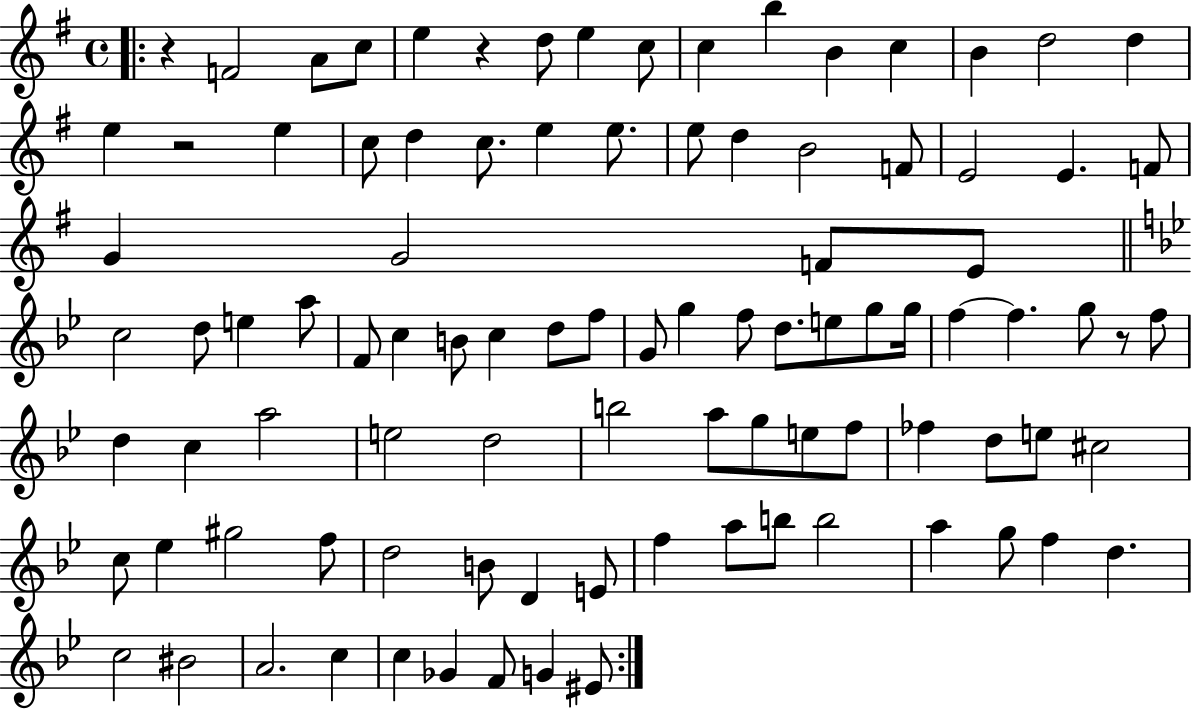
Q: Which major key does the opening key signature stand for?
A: G major